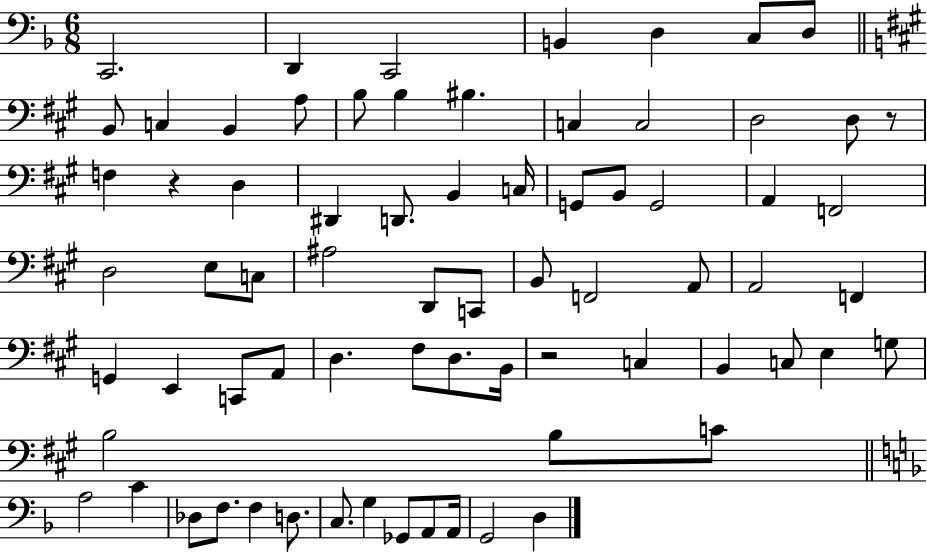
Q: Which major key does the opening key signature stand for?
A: F major